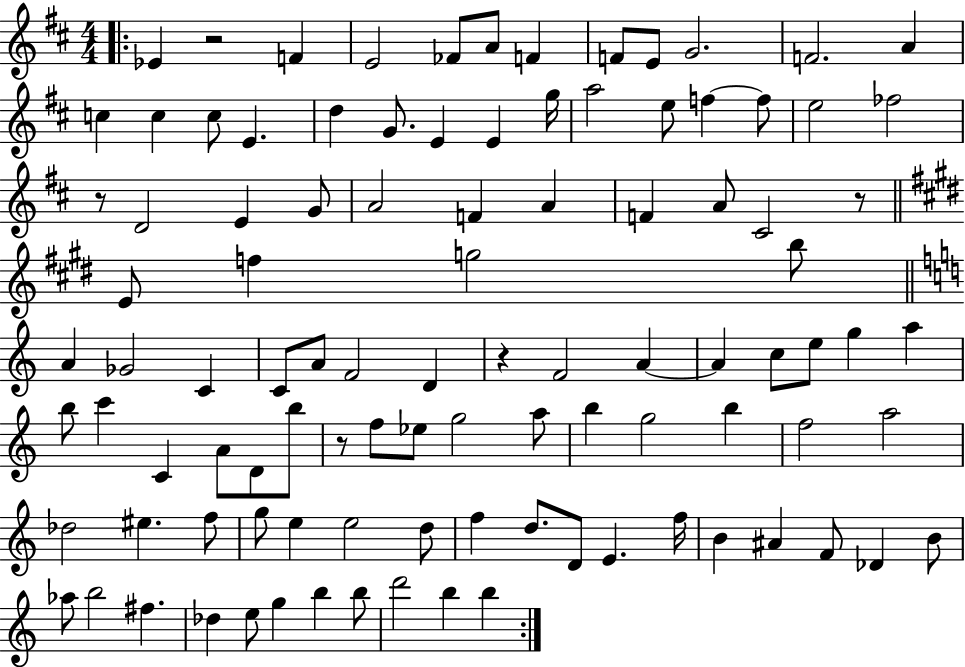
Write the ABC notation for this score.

X:1
T:
M:4/4
L:1/8
K:D
|: _E2 z4 =F2 | E4 _F A =F2 | =F E G6 | =F6 A2 |
=c2 =c2 =c E3 | d2 G3/2 E2 E2 g/2 | a4 e =f2- =f | e4 _f4 |
z D4 E2 G | A4 =F2 A2 | =F2 A C4 z ||
K:E
E =f2 =g4 b ||
K:C
A2 _G4 C2 | C A F4 D2 | z2 F4 A2- | A2 c e g2 a2 |
b c'2 C2 A D b | z f _e g4 a | b2 g4 b2 | f4 a4 |
_d4 ^e3 f | g e2 e4 d | f2 d3/2 D E3 f/2 | B2 ^A2 F _D2 B |
_a b4 ^f3 | _d2 e g2 b2 b | d'4 b2 b2 :|